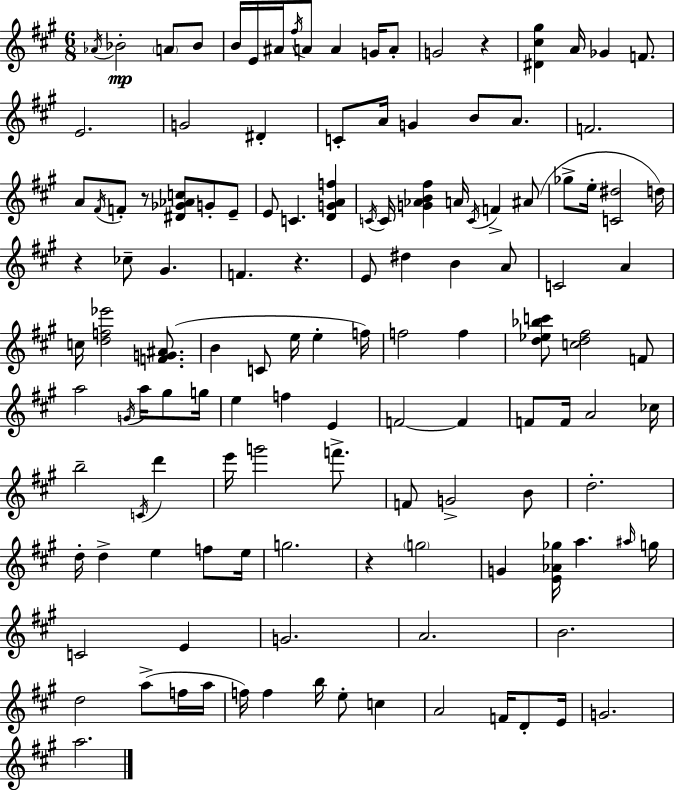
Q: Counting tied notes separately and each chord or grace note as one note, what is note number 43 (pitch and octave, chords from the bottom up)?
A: Gb5